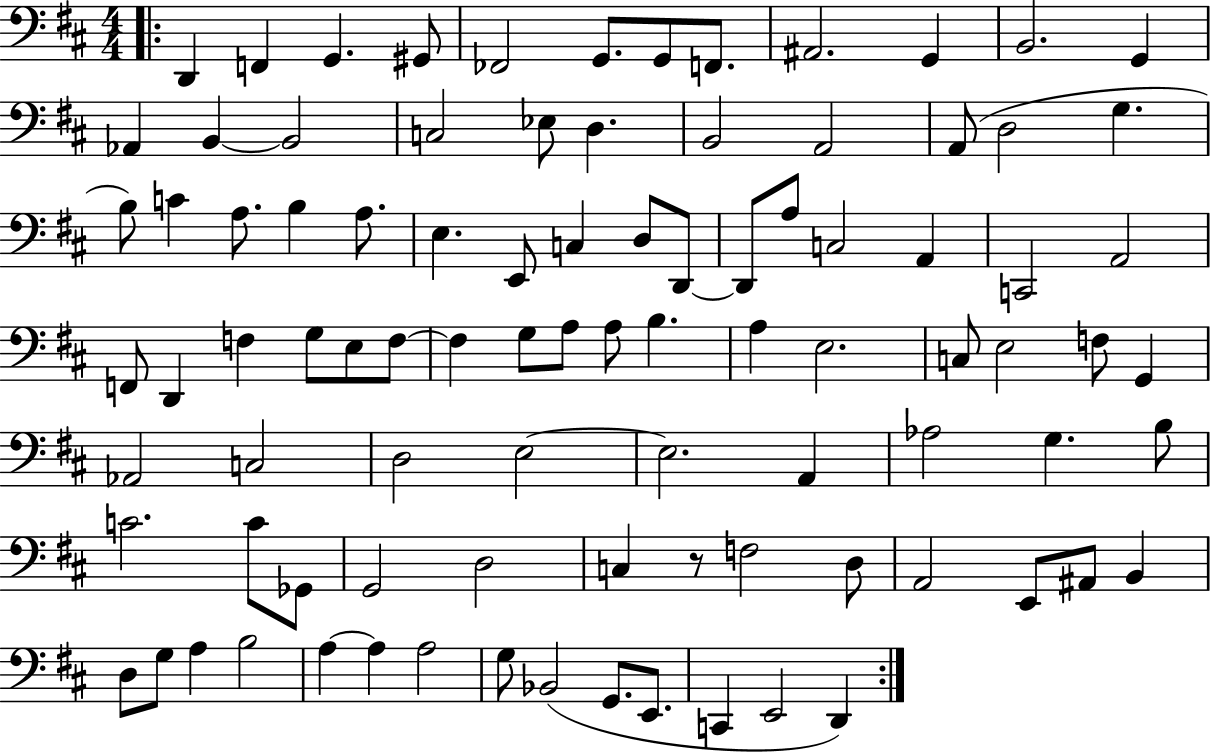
X:1
T:
M:4/4
L:1/8
K:D clef=bass
|: D,,2 =F,,2 G,,3 ^G,, | _F,,4 G,,3/2 G,, =F,,3/2 | ^A,,6 G,,2 | B,,6 G,,2 |
_A,,2 B,,2- B,,4 | =C,4 _E, D,3 | B,,4 A,,4 | (A,, D,4 G,3 |
B,) =C2 A,3/2 B,2 A,3/2 | E,3 E,, =C,2 D, D,,- | D,, A, =C,4 A,,2 | =C,,4 A,,4 |
=F,, D,,2 =F,2 G, E, =F,- | =F,2 G, A, A, B,3 | A,2 E,6 | =C, E,4 =F, G,,2 |
_A,,4 =C,4 | D,4 E,4- | E,6 A,,2 | _A,4 G,3 B, |
=C6 =C _G,, | G,,4 D,4 | =C,2 z =F,4 D, | A,,4 E,, ^A,, B,,2 |
D, G, A,2 B,4 | A,2- A,2 A,4 | G, (_B,,4 G,,3/2 E,,3/2 | =C,,2 E,,4 D,,2) :|